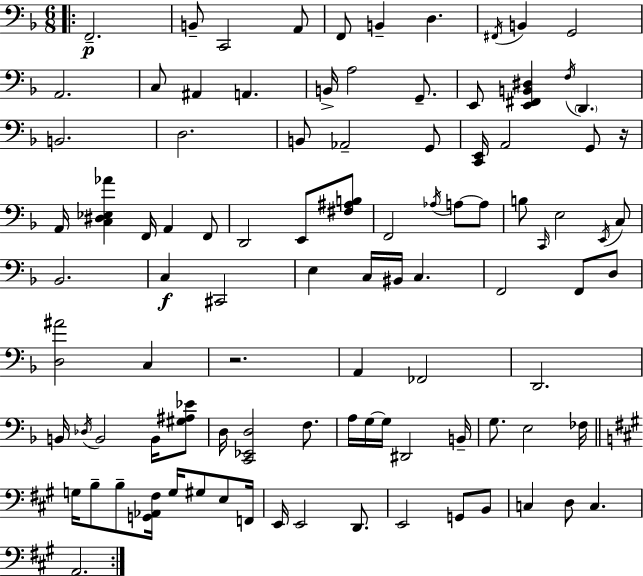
F2/h. B2/e C2/h A2/e F2/e B2/q D3/q. {F#2/s} B2/q G2/h A2/h. C3/e A#2/q A2/q. B2/s A3/h G2/e. E2/e [E2,F#2,B2,D#3]/q {F3/s} D2/q. B2/h. D3/h. B2/e Ab2/h G2/e [C2,E2]/s A2/h G2/e R/s A2/s [C3,D#3,Eb3,Ab4]/q F2/s A2/q F2/e D2/h E2/e [F#3,A#3,B3]/e F2/h {Ab3/s} A3/e A3/e B3/e {C2/s} E3/h {E2/s} C3/e Bb2/h. C3/q C#2/h E3/q C3/s B#2/s C3/q. F2/h F2/e D3/e [D3,A#4]/h C3/q R/h. A2/q Fb2/h D2/h. B2/s {Db3/s} B2/h B2/s [G#3,A#3,Eb4]/e D3/s [C2,Eb2,D3]/h F3/e. A3/s G3/s G3/s D#2/h B2/s G3/e. E3/h Fb3/s G3/s B3/e B3/e [G2,Ab2,F#3]/s G3/s G#3/e E3/e F2/s E2/s E2/h D2/e. E2/h G2/e B2/e C3/q D3/e C3/q. A2/h.